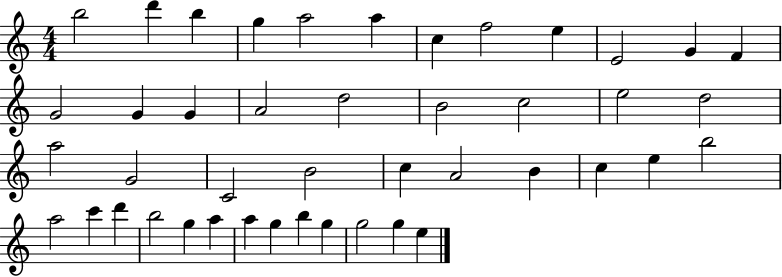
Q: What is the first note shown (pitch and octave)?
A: B5